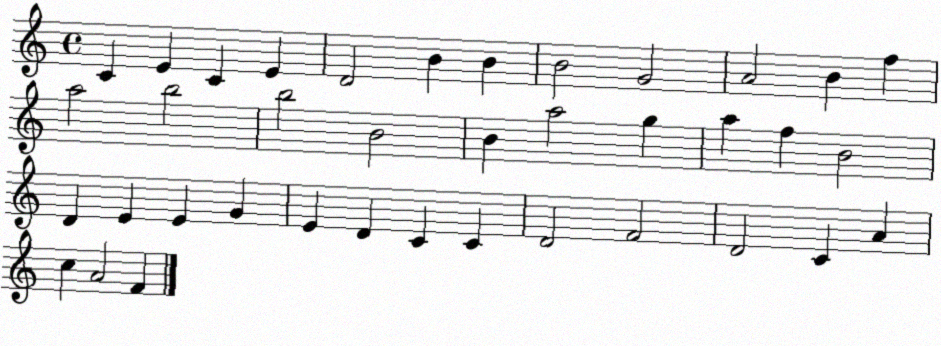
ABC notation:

X:1
T:
M:C
L:1/8
K:C
C2 E2 C2 E2 | D4 B2 B2 | B4 G4 | A4 B2 f2 |
a4 b4 | b4 B4 | B2 a4 g2 | a2 f2 B4 |
D2 E2 E2 G2 | E2 D2 C2 C2 | D4 F4 | D4 C2 A2 |
c2 A4 F2 |]